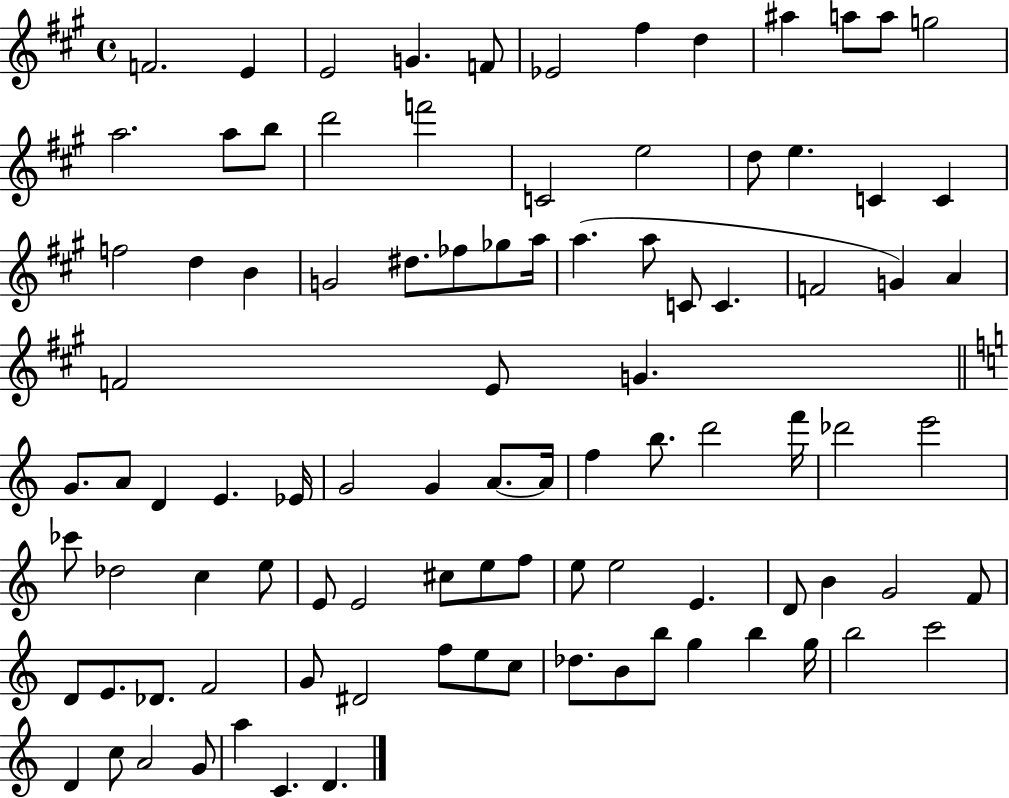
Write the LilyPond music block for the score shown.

{
  \clef treble
  \time 4/4
  \defaultTimeSignature
  \key a \major
  f'2. e'4 | e'2 g'4. f'8 | ees'2 fis''4 d''4 | ais''4 a''8 a''8 g''2 | \break a''2. a''8 b''8 | d'''2 f'''2 | c'2 e''2 | d''8 e''4. c'4 c'4 | \break f''2 d''4 b'4 | g'2 dis''8. fes''8 ges''8 a''16 | a''4.( a''8 c'8 c'4. | f'2 g'4) a'4 | \break f'2 e'8 g'4. | \bar "||" \break \key a \minor g'8. a'8 d'4 e'4. ees'16 | g'2 g'4 a'8.~ a'16 | f''4 b''8. d'''2 f'''16 | des'''2 e'''2 | \break ces'''8 des''2 c''4 e''8 | e'8 e'2 cis''8 e''8 f''8 | e''8 e''2 e'4. | d'8 b'4 g'2 f'8 | \break d'8 e'8. des'8. f'2 | g'8 dis'2 f''8 e''8 c''8 | des''8. b'8 b''8 g''4 b''4 g''16 | b''2 c'''2 | \break d'4 c''8 a'2 g'8 | a''4 c'4. d'4. | \bar "|."
}